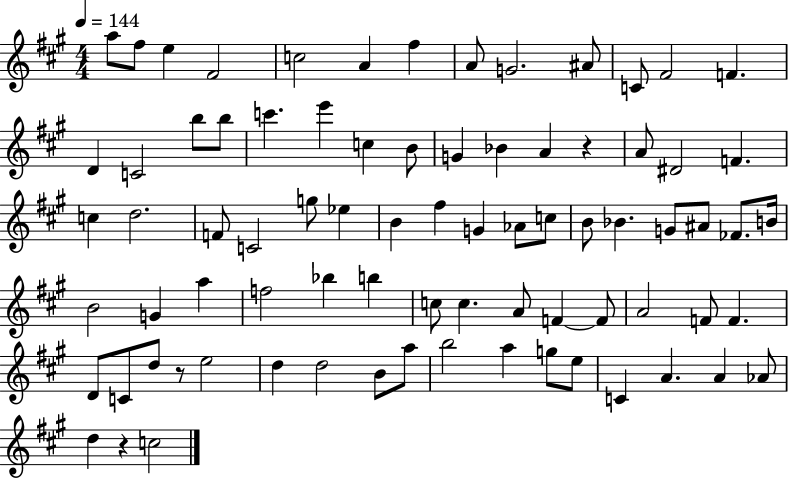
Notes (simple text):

A5/e F#5/e E5/q F#4/h C5/h A4/q F#5/q A4/e G4/h. A#4/e C4/e F#4/h F4/q. D4/q C4/h B5/e B5/e C6/q. E6/q C5/q B4/e G4/q Bb4/q A4/q R/q A4/e D#4/h F4/q. C5/q D5/h. F4/e C4/h G5/e Eb5/q B4/q F#5/q G4/q Ab4/e C5/e B4/e Bb4/q. G4/e A#4/e Fb4/e. B4/s B4/h G4/q A5/q F5/h Bb5/q B5/q C5/e C5/q. A4/e F4/q F4/e A4/h F4/e F4/q. D4/e C4/e D5/e R/e E5/h D5/q D5/h B4/e A5/e B5/h A5/q G5/e E5/e C4/q A4/q. A4/q Ab4/e D5/q R/q C5/h